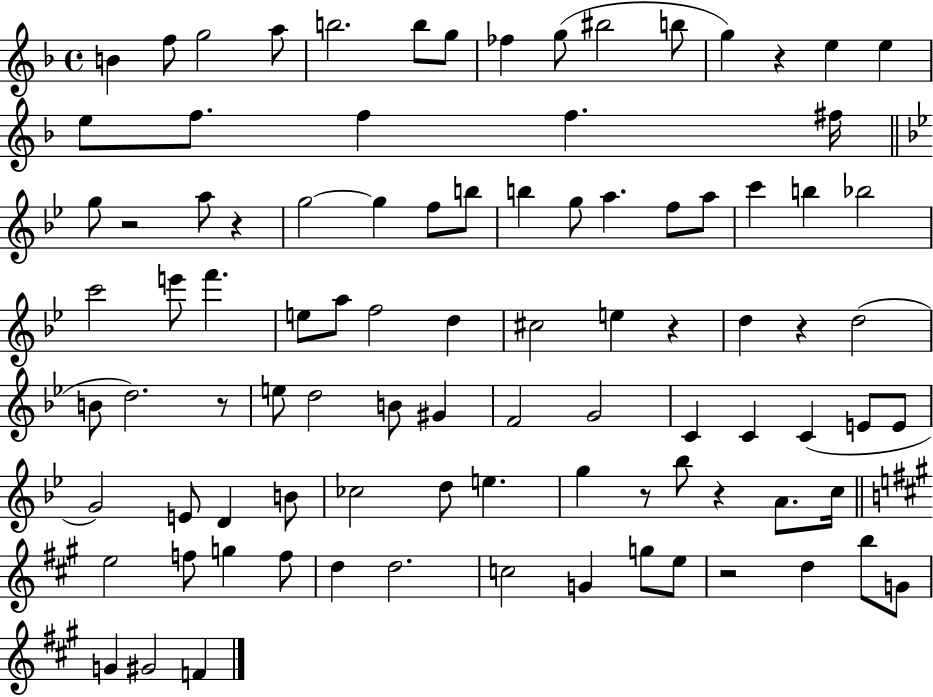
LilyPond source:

{
  \clef treble
  \time 4/4
  \defaultTimeSignature
  \key f \major
  b'4 f''8 g''2 a''8 | b''2. b''8 g''8 | fes''4 g''8( bis''2 b''8 | g''4) r4 e''4 e''4 | \break e''8 f''8. f''4 f''4. fis''16 | \bar "||" \break \key bes \major g''8 r2 a''8 r4 | g''2~ g''4 f''8 b''8 | b''4 g''8 a''4. f''8 a''8 | c'''4 b''4 bes''2 | \break c'''2 e'''8 f'''4. | e''8 a''8 f''2 d''4 | cis''2 e''4 r4 | d''4 r4 d''2( | \break b'8 d''2.) r8 | e''8 d''2 b'8 gis'4 | f'2 g'2 | c'4 c'4 c'4( e'8 e'8 | \break g'2) e'8 d'4 b'8 | ces''2 d''8 e''4. | g''4 r8 bes''8 r4 a'8. c''16 | \bar "||" \break \key a \major e''2 f''8 g''4 f''8 | d''4 d''2. | c''2 g'4 g''8 e''8 | r2 d''4 b''8 g'8 | \break g'4 gis'2 f'4 | \bar "|."
}